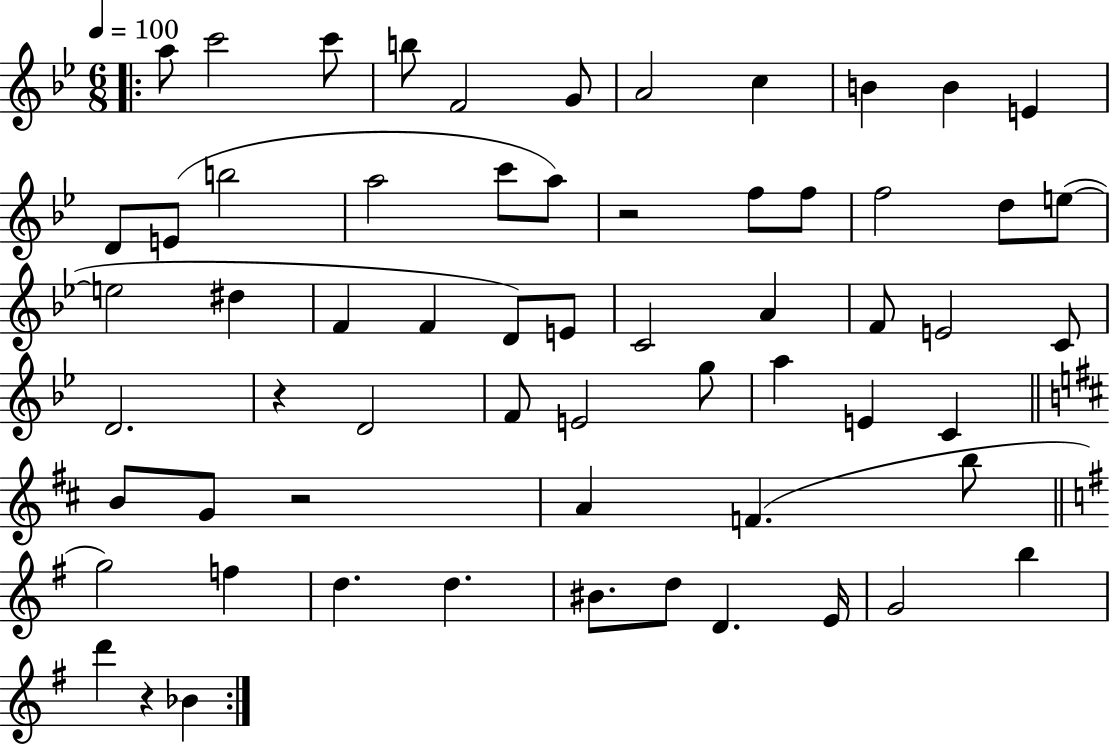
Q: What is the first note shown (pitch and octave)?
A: A5